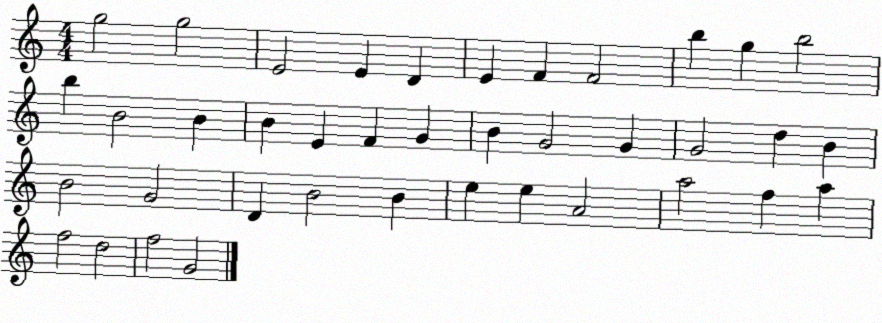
X:1
T:
M:4/4
L:1/8
K:C
g4 g4 | E4 E2 D2 | E2 F2 F4 | b2 g2 b4 |
b2 B4 B2 | B2 E2 F2 G2 | B2 G4 G2 | G4 d2 B2 |
B4 G4 | D2 B4 B2 | e2 e2 A4 | a4 f2 a2 |
f4 d4 | f4 G4 |]